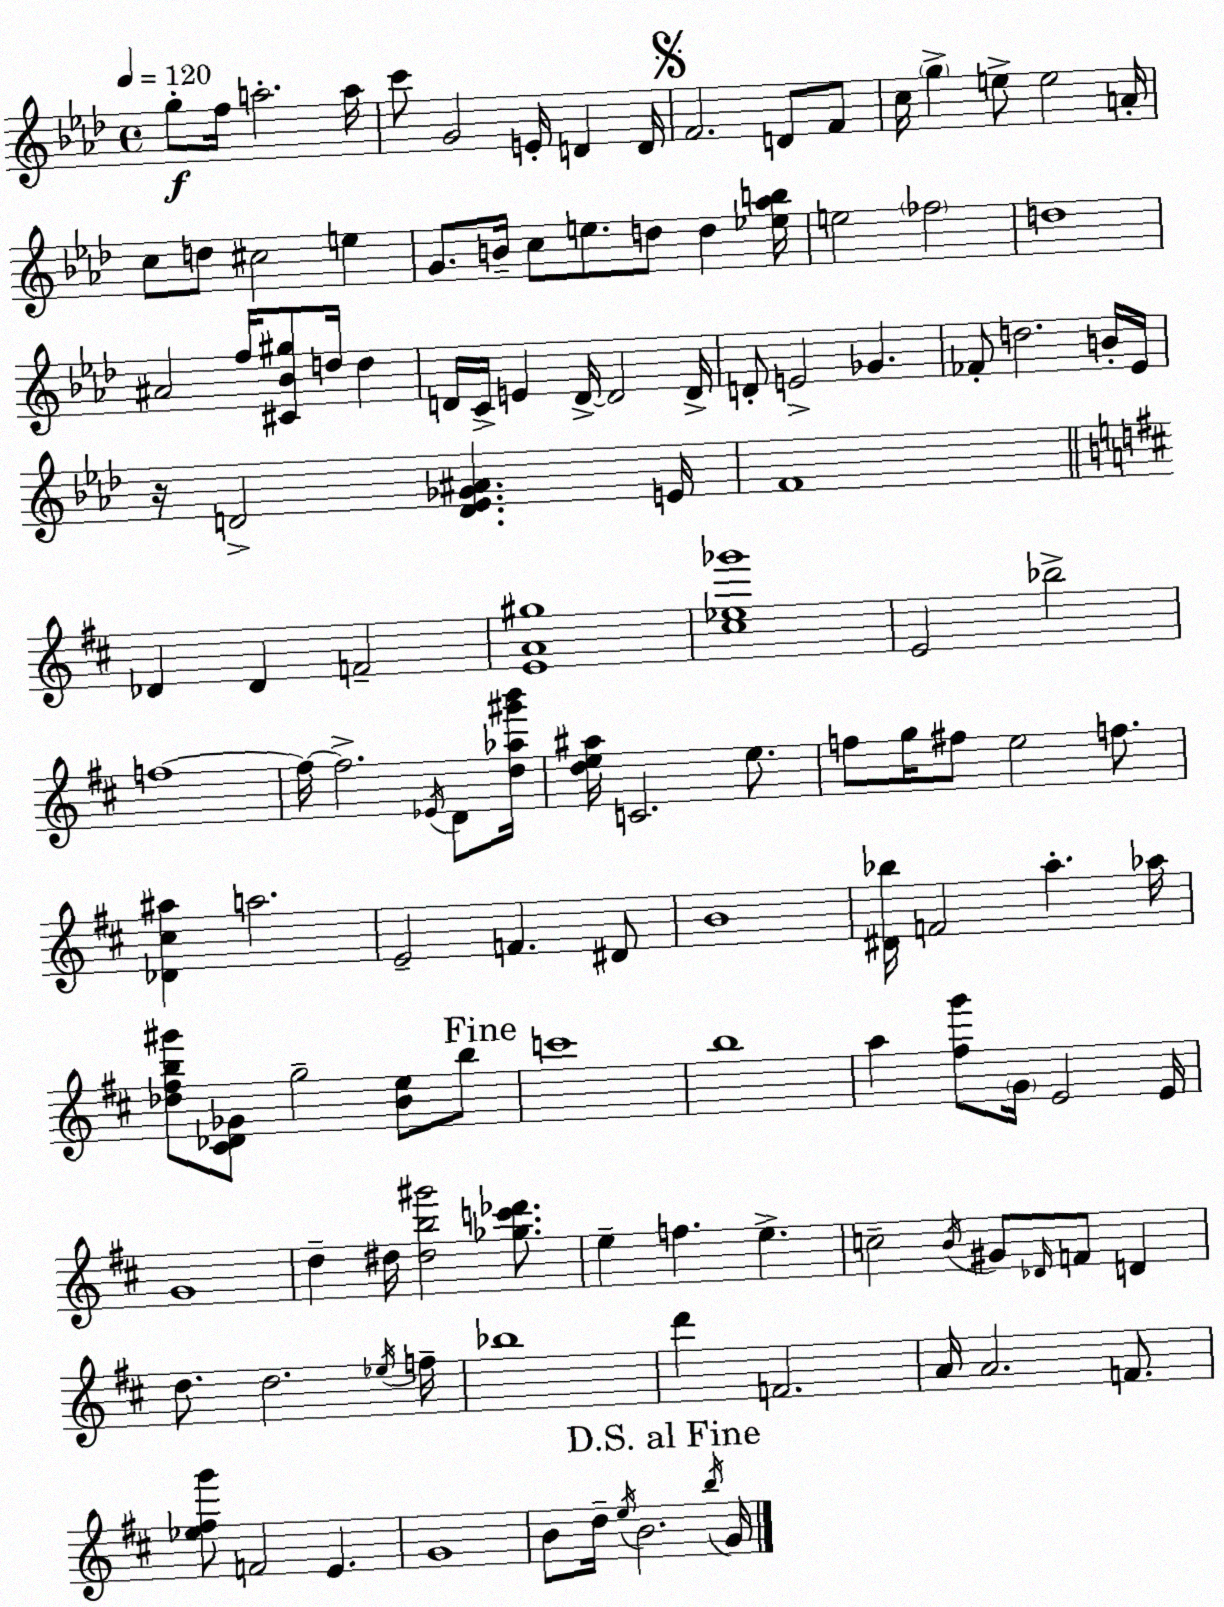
X:1
T:
M:C
L:1/8
Q:1/4=120
K:Fm
!f!.g f/2 .=a6 =a/2 | c' G4 .=E/2 =D2 =D/2 !segno!| F6 =D F | c/2 !accent!g2 !accent!=e =e4 .=A/2 |
c =d ^c4 =e2 | G3/2 !tenuto!=B/2 c =e3/2 =d =d2 [_ea=b]/2 | =e4 _f4 | =d8 |
^A4 f/2 [^CB^g] =d/2 =d2 | =D/2 !accent!C/2 =E2 !accent!=D/2- =D4 !accent!=D/2 | .=D !accent!=E4 _G3 | ._F =d6 .=B/2 E/2 |
z/2 !accent!=D4 [=DE_G^A]3 =E/2 | F8 ||
K:D
_D2 _D2 !tenuto!=F4 | [EA^g]8 | [c_e_g']8 | E4 !accent!_b4 |
=f8- | =f/2- !accent!=f6 {/_E/2} D [d_a^g'b']/2 | [de^a]/2 =C6 e3/2 | =f g/2 ^f e4 =f3/2 |
[_Dc^a]2 =a6 | !tenuto!E4 =F3 ^D | B8 | [^D_b]/2 =F4 .a3 _a/2 |
[_dfb^g'] [C_D_G] !tenuto!=g4 [Be] b "^Fine"| =c'8 | b8 | a2 [fg'] G/2 E4 E/2 |
G8 | !tenuto!d2 ^d/2 [^db^g']4 [_g=c'_d']3/2 | !tenuto!e2 =f3 !accent!e3 | !tenuto!=c4 {/B/2} ^G {_D/2} =F =D2 |
d3/2 d6 {/_e/2} !tenuto!=f/2 | _b8 | d'2 =F6 | A/2 A6 =F3/2 |
[_efg'] =F4 =E3 | G8 | B !tenuto!d/2 {/e/2} B6 {/b/2} G/2 "^D.S. al Fine"|]